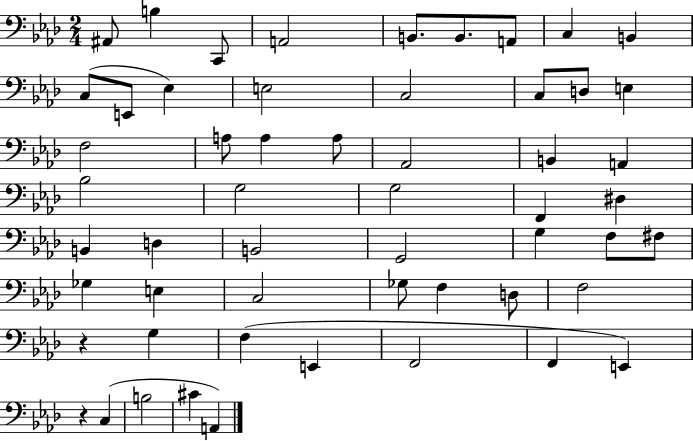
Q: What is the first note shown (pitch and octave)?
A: A#2